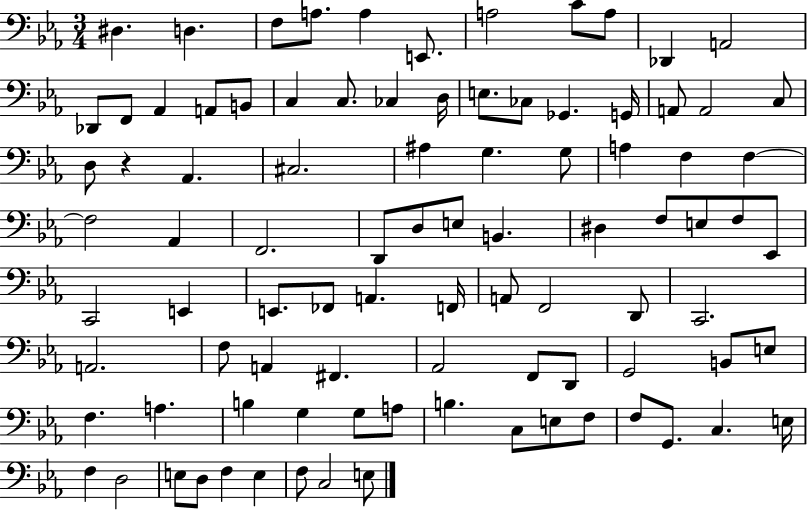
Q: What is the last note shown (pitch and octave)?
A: E3